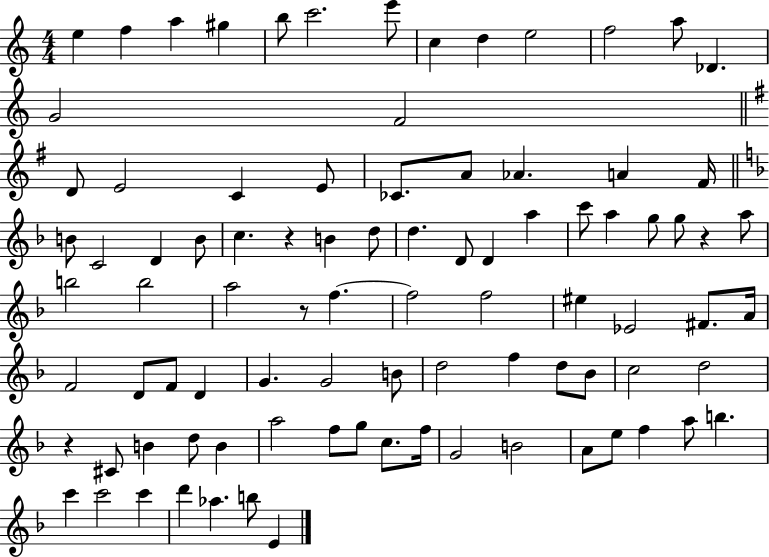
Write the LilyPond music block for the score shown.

{
  \clef treble
  \numericTimeSignature
  \time 4/4
  \key c \major
  e''4 f''4 a''4 gis''4 | b''8 c'''2. e'''8 | c''4 d''4 e''2 | f''2 a''8 des'4. | \break g'2 f'2 | \bar "||" \break \key g \major d'8 e'2 c'4 e'8 | ces'8. a'8 aes'4. a'4 fis'16 | \bar "||" \break \key f \major b'8 c'2 d'4 b'8 | c''4. r4 b'4 d''8 | d''4. d'8 d'4 a''4 | c'''8 a''4 g''8 g''8 r4 a''8 | \break b''2 b''2 | a''2 r8 f''4.~ | f''2 f''2 | eis''4 ees'2 fis'8. a'16 | \break f'2 d'8 f'8 d'4 | g'4. g'2 b'8 | d''2 f''4 d''8 bes'8 | c''2 d''2 | \break r4 cis'8 b'4 d''8 b'4 | a''2 f''8 g''8 c''8. f''16 | g'2 b'2 | a'8 e''8 f''4 a''8 b''4. | \break c'''4 c'''2 c'''4 | d'''4 aes''4. b''8 e'4 | \bar "|."
}